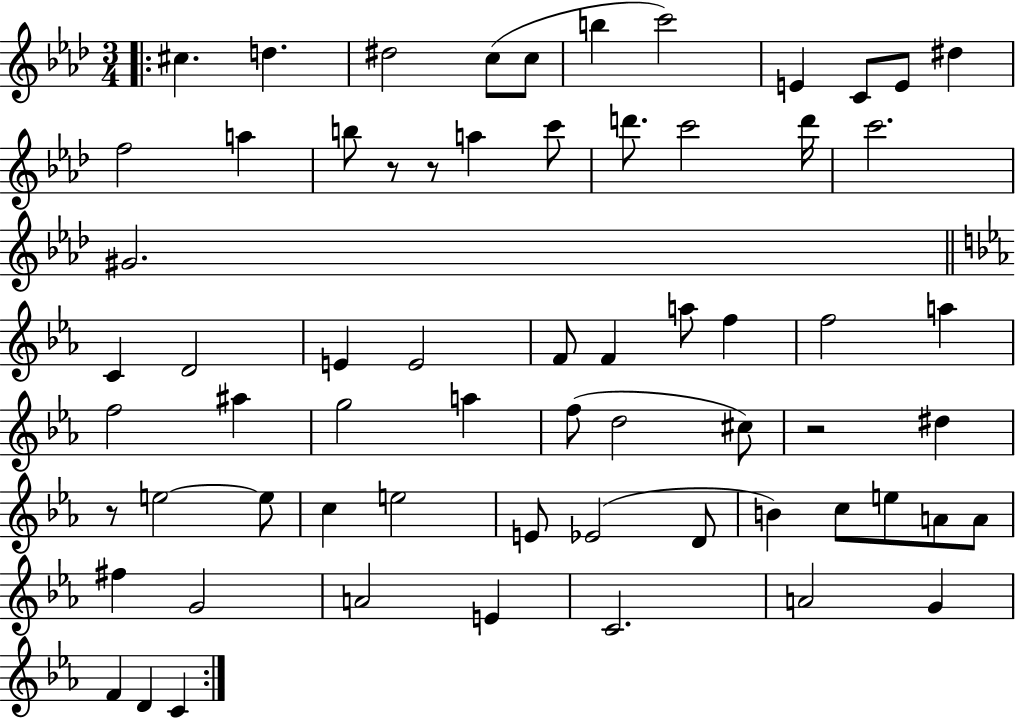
C#5/q. D5/q. D#5/h C5/e C5/e B5/q C6/h E4/q C4/e E4/e D#5/q F5/h A5/q B5/e R/e R/e A5/q C6/e D6/e. C6/h D6/s C6/h. G#4/h. C4/q D4/h E4/q E4/h F4/e F4/q A5/e F5/q F5/h A5/q F5/h A#5/q G5/h A5/q F5/e D5/h C#5/e R/h D#5/q R/e E5/h E5/e C5/q E5/h E4/e Eb4/h D4/e B4/q C5/e E5/e A4/e A4/e F#5/q G4/h A4/h E4/q C4/h. A4/h G4/q F4/q D4/q C4/q